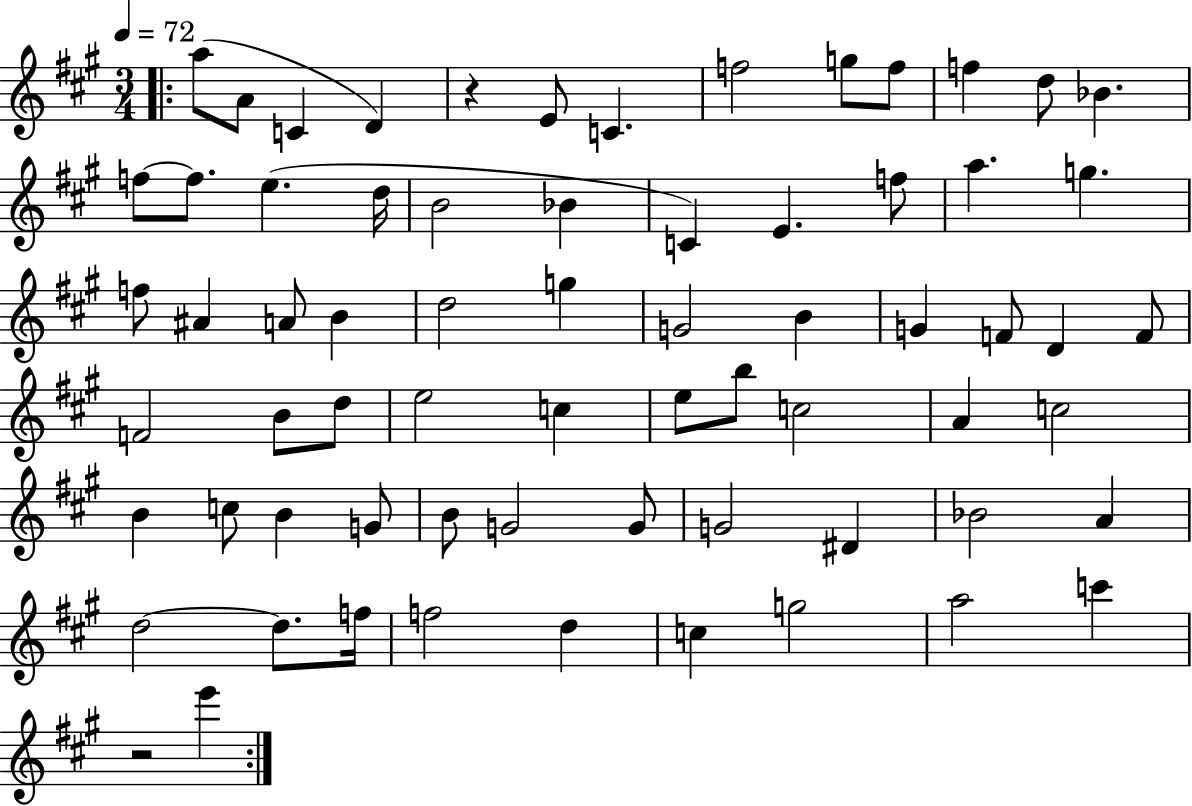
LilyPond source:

{
  \clef treble
  \numericTimeSignature
  \time 3/4
  \key a \major
  \tempo 4 = 72
  \repeat volta 2 { \bar ".|:" a''8( a'8 c'4 d'4) | r4 e'8 c'4. | f''2 g''8 f''8 | f''4 d''8 bes'4. | \break f''8~ f''8. e''4.( d''16 | b'2 bes'4 | c'4) e'4. f''8 | a''4. g''4. | \break f''8 ais'4 a'8 b'4 | d''2 g''4 | g'2 b'4 | g'4 f'8 d'4 f'8 | \break f'2 b'8 d''8 | e''2 c''4 | e''8 b''8 c''2 | a'4 c''2 | \break b'4 c''8 b'4 g'8 | b'8 g'2 g'8 | g'2 dis'4 | bes'2 a'4 | \break d''2~ d''8. f''16 | f''2 d''4 | c''4 g''2 | a''2 c'''4 | \break r2 e'''4 | }
}